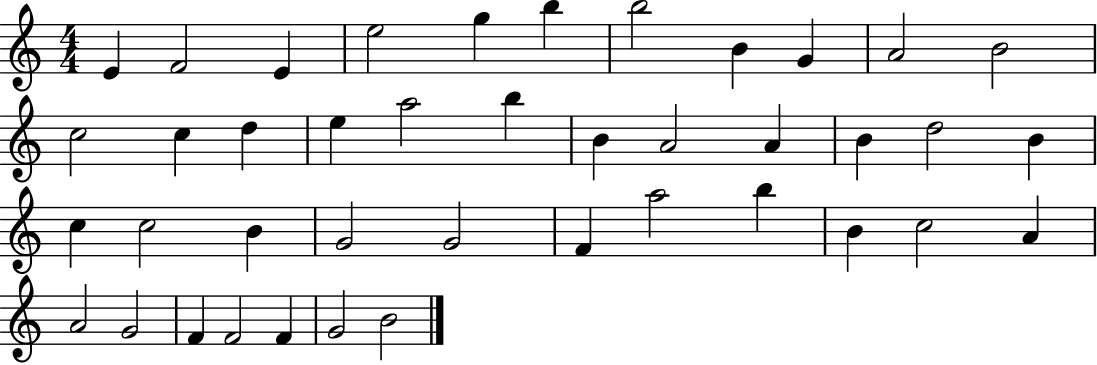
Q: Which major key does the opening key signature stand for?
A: C major